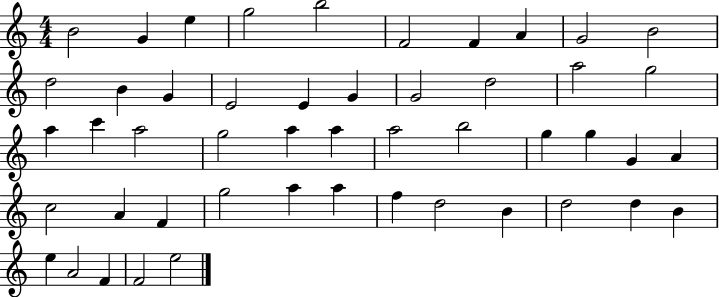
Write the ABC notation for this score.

X:1
T:
M:4/4
L:1/8
K:C
B4 G2 e2 | g4 b4 | F4 F2 A2 | G4 B4 |
d4 B2 G2 | E4 E2 G2 | G4 d4 | a4 g4 |
a2 c'2 a4 | g4 a2 a2 | a4 b4 | g2 g2 G2 A2 |
c4 A2 F2 | g4 a2 a2 | f2 d4 B2 | d4 d2 B2 |
e2 A4 F2 | F4 e4 |]